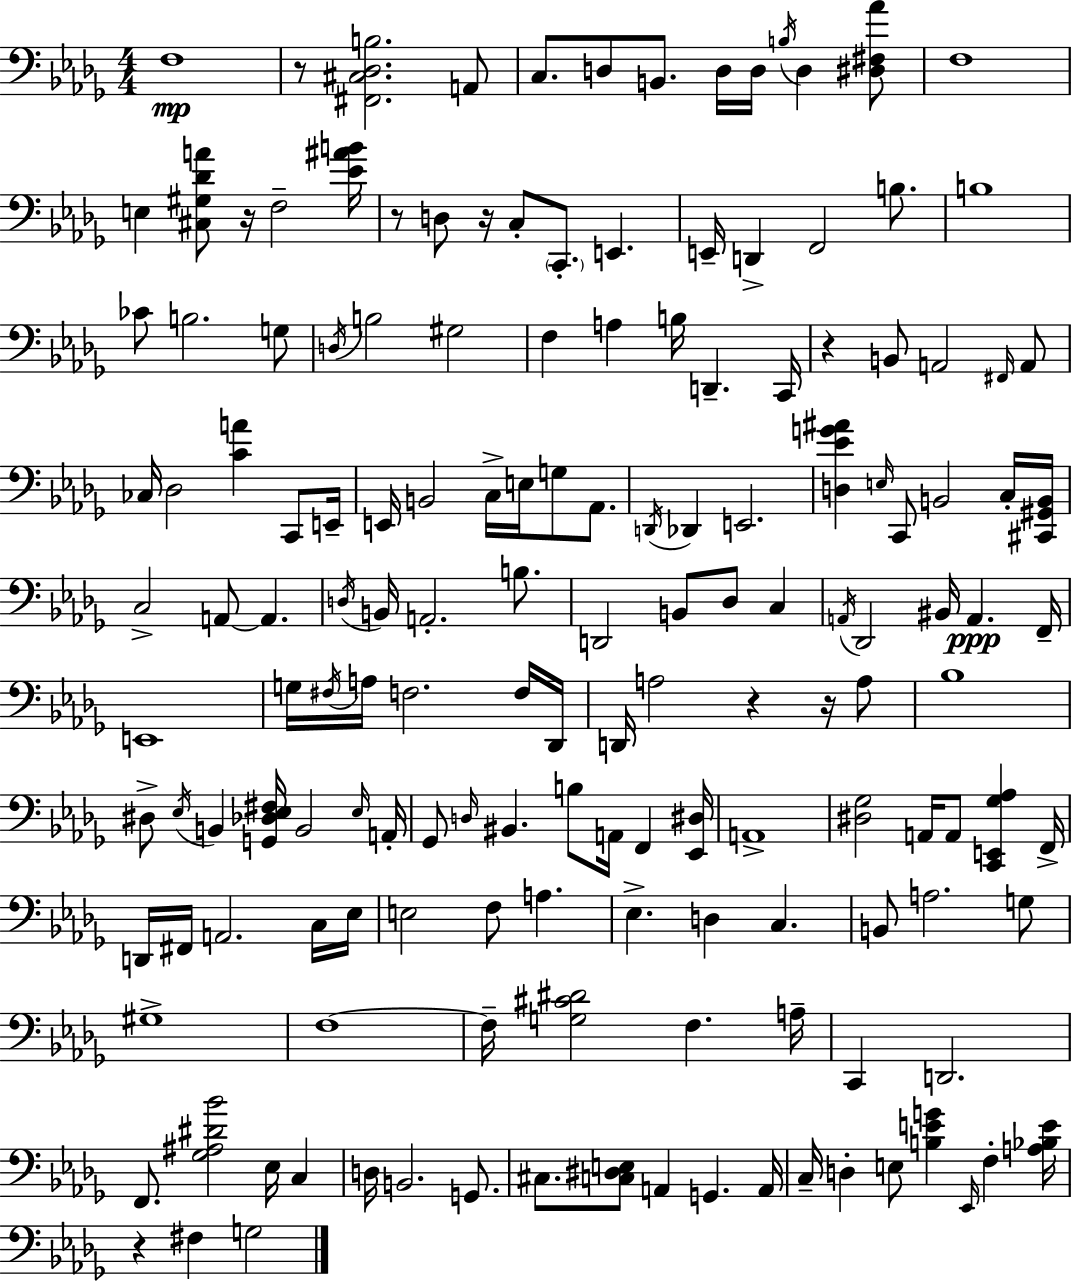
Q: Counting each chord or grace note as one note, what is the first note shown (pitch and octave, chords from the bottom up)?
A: F3